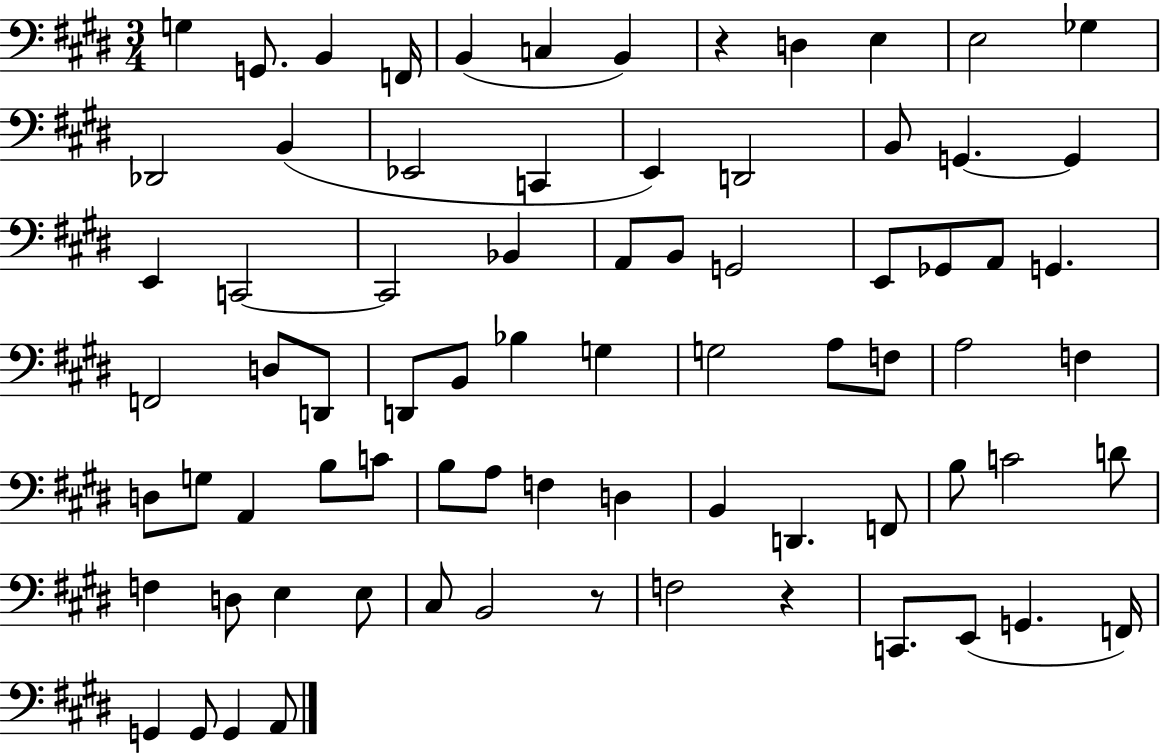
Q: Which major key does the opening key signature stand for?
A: E major